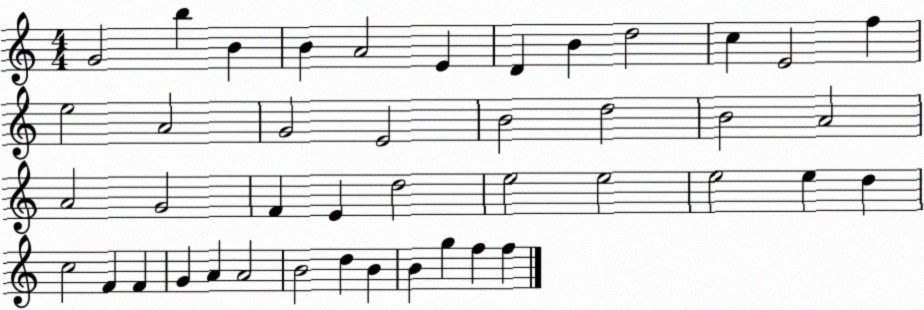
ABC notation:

X:1
T:
M:4/4
L:1/8
K:C
G4 b2 B2 | B2 A4 E2 | D2 B2 d4 | c2 E4 f2 |
e4 A4 | G4 E4 | B4 d4 | B4 A4 |
A4 G4 | F2 E2 d4 | e4 e4 | e4 e2 d2 |
c4 F2 F2 | G2 A2 A4 | B4 d2 B2 | B2 g2 f2 f2 |]